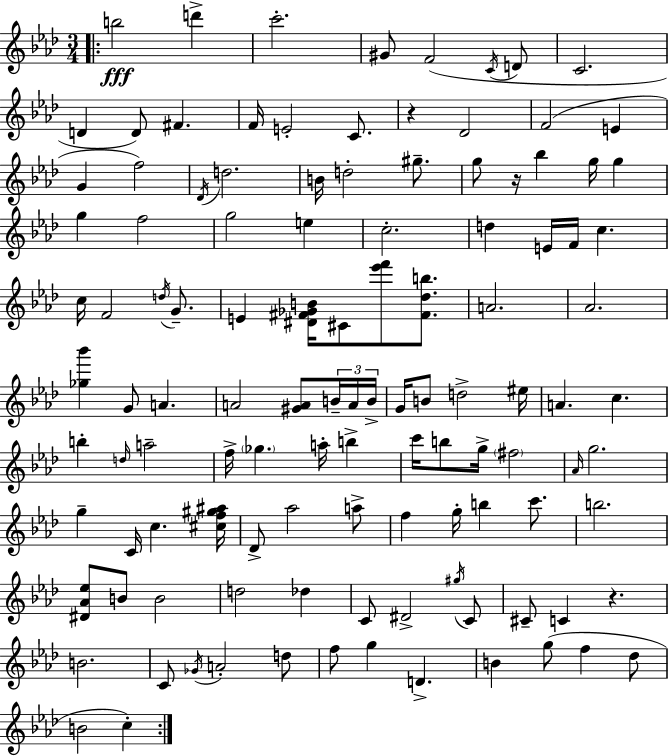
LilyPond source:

{
  \clef treble
  \numericTimeSignature
  \time 3/4
  \key aes \major
  \repeat volta 2 { \bar ".|:" b''2\fff d'''4-> | c'''2.-. | gis'8 f'2( \acciaccatura { c'16 } d'8 | c'2. | \break d'4 d'8) fis'4. | f'16 e'2-. c'8. | r4 des'2 | f'2( e'4 | \break g'4 f''2) | \acciaccatura { des'16 } d''2. | b'16 d''2-. gis''8.-- | g''8 r16 bes''4 g''16 g''4 | \break g''4 f''2 | g''2 e''4 | c''2.-. | d''4 e'16 f'16 c''4. | \break c''16 f'2 \acciaccatura { d''16 } g'8.-- | e'4 <dis' fis' ges' b'>16 cis'8 <ees''' f'''>8 <fis' des'' b''>8. | a'2. | aes'2. | \break <ges'' bes'''>4 g'8 a'4. | a'2 <gis' a'>8 \tuplet 3/2 { b'16-- a'16 b'16-> } | g'16 b'8 d''2-> eis''16 | a'4. c''4. | \break b''4-. \grace { d''16 } a''2-- | f''16-> \parenthesize ges''4. a''16-. b''4-> | c'''16 b''8 g''16-> \parenthesize fis''2 | \grace { aes'16 } g''2. | \break g''4-- c'16 c''4. <cis'' f'' gis'' ais''>16 | des'8-> aes''2 a''8-> | f''4 g''16-. b''4 c'''8. | b''2. | \break <dis' aes' ees''>8 b'8 b'2 | d''2 des''4 | c'8 dis'2-> \acciaccatura { gis''16 } c'8 | cis'8-- c'4 r4. | \break b'2. | c'8 \acciaccatura { ges'16 } a'2-. d''8 | f''8 g''4 d'4.-> | b'4 g''8( f''4 des''8 | \break b'2 c''4-.) | }
}